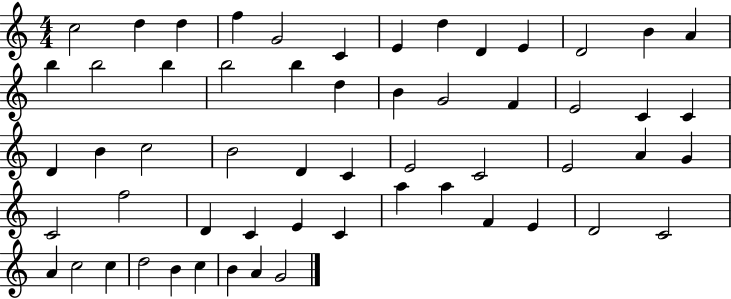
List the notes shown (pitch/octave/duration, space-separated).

C5/h D5/q D5/q F5/q G4/h C4/q E4/q D5/q D4/q E4/q D4/h B4/q A4/q B5/q B5/h B5/q B5/h B5/q D5/q B4/q G4/h F4/q E4/h C4/q C4/q D4/q B4/q C5/h B4/h D4/q C4/q E4/h C4/h E4/h A4/q G4/q C4/h F5/h D4/q C4/q E4/q C4/q A5/q A5/q F4/q E4/q D4/h C4/h A4/q C5/h C5/q D5/h B4/q C5/q B4/q A4/q G4/h